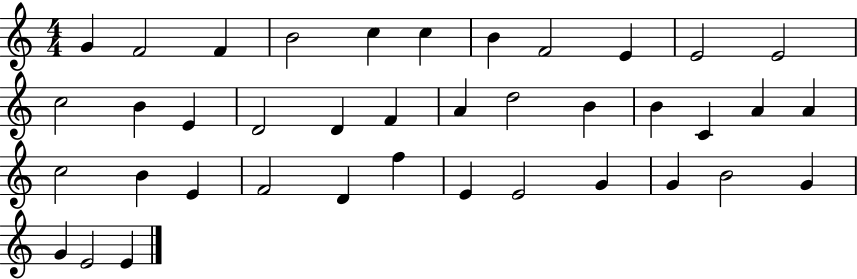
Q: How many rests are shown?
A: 0